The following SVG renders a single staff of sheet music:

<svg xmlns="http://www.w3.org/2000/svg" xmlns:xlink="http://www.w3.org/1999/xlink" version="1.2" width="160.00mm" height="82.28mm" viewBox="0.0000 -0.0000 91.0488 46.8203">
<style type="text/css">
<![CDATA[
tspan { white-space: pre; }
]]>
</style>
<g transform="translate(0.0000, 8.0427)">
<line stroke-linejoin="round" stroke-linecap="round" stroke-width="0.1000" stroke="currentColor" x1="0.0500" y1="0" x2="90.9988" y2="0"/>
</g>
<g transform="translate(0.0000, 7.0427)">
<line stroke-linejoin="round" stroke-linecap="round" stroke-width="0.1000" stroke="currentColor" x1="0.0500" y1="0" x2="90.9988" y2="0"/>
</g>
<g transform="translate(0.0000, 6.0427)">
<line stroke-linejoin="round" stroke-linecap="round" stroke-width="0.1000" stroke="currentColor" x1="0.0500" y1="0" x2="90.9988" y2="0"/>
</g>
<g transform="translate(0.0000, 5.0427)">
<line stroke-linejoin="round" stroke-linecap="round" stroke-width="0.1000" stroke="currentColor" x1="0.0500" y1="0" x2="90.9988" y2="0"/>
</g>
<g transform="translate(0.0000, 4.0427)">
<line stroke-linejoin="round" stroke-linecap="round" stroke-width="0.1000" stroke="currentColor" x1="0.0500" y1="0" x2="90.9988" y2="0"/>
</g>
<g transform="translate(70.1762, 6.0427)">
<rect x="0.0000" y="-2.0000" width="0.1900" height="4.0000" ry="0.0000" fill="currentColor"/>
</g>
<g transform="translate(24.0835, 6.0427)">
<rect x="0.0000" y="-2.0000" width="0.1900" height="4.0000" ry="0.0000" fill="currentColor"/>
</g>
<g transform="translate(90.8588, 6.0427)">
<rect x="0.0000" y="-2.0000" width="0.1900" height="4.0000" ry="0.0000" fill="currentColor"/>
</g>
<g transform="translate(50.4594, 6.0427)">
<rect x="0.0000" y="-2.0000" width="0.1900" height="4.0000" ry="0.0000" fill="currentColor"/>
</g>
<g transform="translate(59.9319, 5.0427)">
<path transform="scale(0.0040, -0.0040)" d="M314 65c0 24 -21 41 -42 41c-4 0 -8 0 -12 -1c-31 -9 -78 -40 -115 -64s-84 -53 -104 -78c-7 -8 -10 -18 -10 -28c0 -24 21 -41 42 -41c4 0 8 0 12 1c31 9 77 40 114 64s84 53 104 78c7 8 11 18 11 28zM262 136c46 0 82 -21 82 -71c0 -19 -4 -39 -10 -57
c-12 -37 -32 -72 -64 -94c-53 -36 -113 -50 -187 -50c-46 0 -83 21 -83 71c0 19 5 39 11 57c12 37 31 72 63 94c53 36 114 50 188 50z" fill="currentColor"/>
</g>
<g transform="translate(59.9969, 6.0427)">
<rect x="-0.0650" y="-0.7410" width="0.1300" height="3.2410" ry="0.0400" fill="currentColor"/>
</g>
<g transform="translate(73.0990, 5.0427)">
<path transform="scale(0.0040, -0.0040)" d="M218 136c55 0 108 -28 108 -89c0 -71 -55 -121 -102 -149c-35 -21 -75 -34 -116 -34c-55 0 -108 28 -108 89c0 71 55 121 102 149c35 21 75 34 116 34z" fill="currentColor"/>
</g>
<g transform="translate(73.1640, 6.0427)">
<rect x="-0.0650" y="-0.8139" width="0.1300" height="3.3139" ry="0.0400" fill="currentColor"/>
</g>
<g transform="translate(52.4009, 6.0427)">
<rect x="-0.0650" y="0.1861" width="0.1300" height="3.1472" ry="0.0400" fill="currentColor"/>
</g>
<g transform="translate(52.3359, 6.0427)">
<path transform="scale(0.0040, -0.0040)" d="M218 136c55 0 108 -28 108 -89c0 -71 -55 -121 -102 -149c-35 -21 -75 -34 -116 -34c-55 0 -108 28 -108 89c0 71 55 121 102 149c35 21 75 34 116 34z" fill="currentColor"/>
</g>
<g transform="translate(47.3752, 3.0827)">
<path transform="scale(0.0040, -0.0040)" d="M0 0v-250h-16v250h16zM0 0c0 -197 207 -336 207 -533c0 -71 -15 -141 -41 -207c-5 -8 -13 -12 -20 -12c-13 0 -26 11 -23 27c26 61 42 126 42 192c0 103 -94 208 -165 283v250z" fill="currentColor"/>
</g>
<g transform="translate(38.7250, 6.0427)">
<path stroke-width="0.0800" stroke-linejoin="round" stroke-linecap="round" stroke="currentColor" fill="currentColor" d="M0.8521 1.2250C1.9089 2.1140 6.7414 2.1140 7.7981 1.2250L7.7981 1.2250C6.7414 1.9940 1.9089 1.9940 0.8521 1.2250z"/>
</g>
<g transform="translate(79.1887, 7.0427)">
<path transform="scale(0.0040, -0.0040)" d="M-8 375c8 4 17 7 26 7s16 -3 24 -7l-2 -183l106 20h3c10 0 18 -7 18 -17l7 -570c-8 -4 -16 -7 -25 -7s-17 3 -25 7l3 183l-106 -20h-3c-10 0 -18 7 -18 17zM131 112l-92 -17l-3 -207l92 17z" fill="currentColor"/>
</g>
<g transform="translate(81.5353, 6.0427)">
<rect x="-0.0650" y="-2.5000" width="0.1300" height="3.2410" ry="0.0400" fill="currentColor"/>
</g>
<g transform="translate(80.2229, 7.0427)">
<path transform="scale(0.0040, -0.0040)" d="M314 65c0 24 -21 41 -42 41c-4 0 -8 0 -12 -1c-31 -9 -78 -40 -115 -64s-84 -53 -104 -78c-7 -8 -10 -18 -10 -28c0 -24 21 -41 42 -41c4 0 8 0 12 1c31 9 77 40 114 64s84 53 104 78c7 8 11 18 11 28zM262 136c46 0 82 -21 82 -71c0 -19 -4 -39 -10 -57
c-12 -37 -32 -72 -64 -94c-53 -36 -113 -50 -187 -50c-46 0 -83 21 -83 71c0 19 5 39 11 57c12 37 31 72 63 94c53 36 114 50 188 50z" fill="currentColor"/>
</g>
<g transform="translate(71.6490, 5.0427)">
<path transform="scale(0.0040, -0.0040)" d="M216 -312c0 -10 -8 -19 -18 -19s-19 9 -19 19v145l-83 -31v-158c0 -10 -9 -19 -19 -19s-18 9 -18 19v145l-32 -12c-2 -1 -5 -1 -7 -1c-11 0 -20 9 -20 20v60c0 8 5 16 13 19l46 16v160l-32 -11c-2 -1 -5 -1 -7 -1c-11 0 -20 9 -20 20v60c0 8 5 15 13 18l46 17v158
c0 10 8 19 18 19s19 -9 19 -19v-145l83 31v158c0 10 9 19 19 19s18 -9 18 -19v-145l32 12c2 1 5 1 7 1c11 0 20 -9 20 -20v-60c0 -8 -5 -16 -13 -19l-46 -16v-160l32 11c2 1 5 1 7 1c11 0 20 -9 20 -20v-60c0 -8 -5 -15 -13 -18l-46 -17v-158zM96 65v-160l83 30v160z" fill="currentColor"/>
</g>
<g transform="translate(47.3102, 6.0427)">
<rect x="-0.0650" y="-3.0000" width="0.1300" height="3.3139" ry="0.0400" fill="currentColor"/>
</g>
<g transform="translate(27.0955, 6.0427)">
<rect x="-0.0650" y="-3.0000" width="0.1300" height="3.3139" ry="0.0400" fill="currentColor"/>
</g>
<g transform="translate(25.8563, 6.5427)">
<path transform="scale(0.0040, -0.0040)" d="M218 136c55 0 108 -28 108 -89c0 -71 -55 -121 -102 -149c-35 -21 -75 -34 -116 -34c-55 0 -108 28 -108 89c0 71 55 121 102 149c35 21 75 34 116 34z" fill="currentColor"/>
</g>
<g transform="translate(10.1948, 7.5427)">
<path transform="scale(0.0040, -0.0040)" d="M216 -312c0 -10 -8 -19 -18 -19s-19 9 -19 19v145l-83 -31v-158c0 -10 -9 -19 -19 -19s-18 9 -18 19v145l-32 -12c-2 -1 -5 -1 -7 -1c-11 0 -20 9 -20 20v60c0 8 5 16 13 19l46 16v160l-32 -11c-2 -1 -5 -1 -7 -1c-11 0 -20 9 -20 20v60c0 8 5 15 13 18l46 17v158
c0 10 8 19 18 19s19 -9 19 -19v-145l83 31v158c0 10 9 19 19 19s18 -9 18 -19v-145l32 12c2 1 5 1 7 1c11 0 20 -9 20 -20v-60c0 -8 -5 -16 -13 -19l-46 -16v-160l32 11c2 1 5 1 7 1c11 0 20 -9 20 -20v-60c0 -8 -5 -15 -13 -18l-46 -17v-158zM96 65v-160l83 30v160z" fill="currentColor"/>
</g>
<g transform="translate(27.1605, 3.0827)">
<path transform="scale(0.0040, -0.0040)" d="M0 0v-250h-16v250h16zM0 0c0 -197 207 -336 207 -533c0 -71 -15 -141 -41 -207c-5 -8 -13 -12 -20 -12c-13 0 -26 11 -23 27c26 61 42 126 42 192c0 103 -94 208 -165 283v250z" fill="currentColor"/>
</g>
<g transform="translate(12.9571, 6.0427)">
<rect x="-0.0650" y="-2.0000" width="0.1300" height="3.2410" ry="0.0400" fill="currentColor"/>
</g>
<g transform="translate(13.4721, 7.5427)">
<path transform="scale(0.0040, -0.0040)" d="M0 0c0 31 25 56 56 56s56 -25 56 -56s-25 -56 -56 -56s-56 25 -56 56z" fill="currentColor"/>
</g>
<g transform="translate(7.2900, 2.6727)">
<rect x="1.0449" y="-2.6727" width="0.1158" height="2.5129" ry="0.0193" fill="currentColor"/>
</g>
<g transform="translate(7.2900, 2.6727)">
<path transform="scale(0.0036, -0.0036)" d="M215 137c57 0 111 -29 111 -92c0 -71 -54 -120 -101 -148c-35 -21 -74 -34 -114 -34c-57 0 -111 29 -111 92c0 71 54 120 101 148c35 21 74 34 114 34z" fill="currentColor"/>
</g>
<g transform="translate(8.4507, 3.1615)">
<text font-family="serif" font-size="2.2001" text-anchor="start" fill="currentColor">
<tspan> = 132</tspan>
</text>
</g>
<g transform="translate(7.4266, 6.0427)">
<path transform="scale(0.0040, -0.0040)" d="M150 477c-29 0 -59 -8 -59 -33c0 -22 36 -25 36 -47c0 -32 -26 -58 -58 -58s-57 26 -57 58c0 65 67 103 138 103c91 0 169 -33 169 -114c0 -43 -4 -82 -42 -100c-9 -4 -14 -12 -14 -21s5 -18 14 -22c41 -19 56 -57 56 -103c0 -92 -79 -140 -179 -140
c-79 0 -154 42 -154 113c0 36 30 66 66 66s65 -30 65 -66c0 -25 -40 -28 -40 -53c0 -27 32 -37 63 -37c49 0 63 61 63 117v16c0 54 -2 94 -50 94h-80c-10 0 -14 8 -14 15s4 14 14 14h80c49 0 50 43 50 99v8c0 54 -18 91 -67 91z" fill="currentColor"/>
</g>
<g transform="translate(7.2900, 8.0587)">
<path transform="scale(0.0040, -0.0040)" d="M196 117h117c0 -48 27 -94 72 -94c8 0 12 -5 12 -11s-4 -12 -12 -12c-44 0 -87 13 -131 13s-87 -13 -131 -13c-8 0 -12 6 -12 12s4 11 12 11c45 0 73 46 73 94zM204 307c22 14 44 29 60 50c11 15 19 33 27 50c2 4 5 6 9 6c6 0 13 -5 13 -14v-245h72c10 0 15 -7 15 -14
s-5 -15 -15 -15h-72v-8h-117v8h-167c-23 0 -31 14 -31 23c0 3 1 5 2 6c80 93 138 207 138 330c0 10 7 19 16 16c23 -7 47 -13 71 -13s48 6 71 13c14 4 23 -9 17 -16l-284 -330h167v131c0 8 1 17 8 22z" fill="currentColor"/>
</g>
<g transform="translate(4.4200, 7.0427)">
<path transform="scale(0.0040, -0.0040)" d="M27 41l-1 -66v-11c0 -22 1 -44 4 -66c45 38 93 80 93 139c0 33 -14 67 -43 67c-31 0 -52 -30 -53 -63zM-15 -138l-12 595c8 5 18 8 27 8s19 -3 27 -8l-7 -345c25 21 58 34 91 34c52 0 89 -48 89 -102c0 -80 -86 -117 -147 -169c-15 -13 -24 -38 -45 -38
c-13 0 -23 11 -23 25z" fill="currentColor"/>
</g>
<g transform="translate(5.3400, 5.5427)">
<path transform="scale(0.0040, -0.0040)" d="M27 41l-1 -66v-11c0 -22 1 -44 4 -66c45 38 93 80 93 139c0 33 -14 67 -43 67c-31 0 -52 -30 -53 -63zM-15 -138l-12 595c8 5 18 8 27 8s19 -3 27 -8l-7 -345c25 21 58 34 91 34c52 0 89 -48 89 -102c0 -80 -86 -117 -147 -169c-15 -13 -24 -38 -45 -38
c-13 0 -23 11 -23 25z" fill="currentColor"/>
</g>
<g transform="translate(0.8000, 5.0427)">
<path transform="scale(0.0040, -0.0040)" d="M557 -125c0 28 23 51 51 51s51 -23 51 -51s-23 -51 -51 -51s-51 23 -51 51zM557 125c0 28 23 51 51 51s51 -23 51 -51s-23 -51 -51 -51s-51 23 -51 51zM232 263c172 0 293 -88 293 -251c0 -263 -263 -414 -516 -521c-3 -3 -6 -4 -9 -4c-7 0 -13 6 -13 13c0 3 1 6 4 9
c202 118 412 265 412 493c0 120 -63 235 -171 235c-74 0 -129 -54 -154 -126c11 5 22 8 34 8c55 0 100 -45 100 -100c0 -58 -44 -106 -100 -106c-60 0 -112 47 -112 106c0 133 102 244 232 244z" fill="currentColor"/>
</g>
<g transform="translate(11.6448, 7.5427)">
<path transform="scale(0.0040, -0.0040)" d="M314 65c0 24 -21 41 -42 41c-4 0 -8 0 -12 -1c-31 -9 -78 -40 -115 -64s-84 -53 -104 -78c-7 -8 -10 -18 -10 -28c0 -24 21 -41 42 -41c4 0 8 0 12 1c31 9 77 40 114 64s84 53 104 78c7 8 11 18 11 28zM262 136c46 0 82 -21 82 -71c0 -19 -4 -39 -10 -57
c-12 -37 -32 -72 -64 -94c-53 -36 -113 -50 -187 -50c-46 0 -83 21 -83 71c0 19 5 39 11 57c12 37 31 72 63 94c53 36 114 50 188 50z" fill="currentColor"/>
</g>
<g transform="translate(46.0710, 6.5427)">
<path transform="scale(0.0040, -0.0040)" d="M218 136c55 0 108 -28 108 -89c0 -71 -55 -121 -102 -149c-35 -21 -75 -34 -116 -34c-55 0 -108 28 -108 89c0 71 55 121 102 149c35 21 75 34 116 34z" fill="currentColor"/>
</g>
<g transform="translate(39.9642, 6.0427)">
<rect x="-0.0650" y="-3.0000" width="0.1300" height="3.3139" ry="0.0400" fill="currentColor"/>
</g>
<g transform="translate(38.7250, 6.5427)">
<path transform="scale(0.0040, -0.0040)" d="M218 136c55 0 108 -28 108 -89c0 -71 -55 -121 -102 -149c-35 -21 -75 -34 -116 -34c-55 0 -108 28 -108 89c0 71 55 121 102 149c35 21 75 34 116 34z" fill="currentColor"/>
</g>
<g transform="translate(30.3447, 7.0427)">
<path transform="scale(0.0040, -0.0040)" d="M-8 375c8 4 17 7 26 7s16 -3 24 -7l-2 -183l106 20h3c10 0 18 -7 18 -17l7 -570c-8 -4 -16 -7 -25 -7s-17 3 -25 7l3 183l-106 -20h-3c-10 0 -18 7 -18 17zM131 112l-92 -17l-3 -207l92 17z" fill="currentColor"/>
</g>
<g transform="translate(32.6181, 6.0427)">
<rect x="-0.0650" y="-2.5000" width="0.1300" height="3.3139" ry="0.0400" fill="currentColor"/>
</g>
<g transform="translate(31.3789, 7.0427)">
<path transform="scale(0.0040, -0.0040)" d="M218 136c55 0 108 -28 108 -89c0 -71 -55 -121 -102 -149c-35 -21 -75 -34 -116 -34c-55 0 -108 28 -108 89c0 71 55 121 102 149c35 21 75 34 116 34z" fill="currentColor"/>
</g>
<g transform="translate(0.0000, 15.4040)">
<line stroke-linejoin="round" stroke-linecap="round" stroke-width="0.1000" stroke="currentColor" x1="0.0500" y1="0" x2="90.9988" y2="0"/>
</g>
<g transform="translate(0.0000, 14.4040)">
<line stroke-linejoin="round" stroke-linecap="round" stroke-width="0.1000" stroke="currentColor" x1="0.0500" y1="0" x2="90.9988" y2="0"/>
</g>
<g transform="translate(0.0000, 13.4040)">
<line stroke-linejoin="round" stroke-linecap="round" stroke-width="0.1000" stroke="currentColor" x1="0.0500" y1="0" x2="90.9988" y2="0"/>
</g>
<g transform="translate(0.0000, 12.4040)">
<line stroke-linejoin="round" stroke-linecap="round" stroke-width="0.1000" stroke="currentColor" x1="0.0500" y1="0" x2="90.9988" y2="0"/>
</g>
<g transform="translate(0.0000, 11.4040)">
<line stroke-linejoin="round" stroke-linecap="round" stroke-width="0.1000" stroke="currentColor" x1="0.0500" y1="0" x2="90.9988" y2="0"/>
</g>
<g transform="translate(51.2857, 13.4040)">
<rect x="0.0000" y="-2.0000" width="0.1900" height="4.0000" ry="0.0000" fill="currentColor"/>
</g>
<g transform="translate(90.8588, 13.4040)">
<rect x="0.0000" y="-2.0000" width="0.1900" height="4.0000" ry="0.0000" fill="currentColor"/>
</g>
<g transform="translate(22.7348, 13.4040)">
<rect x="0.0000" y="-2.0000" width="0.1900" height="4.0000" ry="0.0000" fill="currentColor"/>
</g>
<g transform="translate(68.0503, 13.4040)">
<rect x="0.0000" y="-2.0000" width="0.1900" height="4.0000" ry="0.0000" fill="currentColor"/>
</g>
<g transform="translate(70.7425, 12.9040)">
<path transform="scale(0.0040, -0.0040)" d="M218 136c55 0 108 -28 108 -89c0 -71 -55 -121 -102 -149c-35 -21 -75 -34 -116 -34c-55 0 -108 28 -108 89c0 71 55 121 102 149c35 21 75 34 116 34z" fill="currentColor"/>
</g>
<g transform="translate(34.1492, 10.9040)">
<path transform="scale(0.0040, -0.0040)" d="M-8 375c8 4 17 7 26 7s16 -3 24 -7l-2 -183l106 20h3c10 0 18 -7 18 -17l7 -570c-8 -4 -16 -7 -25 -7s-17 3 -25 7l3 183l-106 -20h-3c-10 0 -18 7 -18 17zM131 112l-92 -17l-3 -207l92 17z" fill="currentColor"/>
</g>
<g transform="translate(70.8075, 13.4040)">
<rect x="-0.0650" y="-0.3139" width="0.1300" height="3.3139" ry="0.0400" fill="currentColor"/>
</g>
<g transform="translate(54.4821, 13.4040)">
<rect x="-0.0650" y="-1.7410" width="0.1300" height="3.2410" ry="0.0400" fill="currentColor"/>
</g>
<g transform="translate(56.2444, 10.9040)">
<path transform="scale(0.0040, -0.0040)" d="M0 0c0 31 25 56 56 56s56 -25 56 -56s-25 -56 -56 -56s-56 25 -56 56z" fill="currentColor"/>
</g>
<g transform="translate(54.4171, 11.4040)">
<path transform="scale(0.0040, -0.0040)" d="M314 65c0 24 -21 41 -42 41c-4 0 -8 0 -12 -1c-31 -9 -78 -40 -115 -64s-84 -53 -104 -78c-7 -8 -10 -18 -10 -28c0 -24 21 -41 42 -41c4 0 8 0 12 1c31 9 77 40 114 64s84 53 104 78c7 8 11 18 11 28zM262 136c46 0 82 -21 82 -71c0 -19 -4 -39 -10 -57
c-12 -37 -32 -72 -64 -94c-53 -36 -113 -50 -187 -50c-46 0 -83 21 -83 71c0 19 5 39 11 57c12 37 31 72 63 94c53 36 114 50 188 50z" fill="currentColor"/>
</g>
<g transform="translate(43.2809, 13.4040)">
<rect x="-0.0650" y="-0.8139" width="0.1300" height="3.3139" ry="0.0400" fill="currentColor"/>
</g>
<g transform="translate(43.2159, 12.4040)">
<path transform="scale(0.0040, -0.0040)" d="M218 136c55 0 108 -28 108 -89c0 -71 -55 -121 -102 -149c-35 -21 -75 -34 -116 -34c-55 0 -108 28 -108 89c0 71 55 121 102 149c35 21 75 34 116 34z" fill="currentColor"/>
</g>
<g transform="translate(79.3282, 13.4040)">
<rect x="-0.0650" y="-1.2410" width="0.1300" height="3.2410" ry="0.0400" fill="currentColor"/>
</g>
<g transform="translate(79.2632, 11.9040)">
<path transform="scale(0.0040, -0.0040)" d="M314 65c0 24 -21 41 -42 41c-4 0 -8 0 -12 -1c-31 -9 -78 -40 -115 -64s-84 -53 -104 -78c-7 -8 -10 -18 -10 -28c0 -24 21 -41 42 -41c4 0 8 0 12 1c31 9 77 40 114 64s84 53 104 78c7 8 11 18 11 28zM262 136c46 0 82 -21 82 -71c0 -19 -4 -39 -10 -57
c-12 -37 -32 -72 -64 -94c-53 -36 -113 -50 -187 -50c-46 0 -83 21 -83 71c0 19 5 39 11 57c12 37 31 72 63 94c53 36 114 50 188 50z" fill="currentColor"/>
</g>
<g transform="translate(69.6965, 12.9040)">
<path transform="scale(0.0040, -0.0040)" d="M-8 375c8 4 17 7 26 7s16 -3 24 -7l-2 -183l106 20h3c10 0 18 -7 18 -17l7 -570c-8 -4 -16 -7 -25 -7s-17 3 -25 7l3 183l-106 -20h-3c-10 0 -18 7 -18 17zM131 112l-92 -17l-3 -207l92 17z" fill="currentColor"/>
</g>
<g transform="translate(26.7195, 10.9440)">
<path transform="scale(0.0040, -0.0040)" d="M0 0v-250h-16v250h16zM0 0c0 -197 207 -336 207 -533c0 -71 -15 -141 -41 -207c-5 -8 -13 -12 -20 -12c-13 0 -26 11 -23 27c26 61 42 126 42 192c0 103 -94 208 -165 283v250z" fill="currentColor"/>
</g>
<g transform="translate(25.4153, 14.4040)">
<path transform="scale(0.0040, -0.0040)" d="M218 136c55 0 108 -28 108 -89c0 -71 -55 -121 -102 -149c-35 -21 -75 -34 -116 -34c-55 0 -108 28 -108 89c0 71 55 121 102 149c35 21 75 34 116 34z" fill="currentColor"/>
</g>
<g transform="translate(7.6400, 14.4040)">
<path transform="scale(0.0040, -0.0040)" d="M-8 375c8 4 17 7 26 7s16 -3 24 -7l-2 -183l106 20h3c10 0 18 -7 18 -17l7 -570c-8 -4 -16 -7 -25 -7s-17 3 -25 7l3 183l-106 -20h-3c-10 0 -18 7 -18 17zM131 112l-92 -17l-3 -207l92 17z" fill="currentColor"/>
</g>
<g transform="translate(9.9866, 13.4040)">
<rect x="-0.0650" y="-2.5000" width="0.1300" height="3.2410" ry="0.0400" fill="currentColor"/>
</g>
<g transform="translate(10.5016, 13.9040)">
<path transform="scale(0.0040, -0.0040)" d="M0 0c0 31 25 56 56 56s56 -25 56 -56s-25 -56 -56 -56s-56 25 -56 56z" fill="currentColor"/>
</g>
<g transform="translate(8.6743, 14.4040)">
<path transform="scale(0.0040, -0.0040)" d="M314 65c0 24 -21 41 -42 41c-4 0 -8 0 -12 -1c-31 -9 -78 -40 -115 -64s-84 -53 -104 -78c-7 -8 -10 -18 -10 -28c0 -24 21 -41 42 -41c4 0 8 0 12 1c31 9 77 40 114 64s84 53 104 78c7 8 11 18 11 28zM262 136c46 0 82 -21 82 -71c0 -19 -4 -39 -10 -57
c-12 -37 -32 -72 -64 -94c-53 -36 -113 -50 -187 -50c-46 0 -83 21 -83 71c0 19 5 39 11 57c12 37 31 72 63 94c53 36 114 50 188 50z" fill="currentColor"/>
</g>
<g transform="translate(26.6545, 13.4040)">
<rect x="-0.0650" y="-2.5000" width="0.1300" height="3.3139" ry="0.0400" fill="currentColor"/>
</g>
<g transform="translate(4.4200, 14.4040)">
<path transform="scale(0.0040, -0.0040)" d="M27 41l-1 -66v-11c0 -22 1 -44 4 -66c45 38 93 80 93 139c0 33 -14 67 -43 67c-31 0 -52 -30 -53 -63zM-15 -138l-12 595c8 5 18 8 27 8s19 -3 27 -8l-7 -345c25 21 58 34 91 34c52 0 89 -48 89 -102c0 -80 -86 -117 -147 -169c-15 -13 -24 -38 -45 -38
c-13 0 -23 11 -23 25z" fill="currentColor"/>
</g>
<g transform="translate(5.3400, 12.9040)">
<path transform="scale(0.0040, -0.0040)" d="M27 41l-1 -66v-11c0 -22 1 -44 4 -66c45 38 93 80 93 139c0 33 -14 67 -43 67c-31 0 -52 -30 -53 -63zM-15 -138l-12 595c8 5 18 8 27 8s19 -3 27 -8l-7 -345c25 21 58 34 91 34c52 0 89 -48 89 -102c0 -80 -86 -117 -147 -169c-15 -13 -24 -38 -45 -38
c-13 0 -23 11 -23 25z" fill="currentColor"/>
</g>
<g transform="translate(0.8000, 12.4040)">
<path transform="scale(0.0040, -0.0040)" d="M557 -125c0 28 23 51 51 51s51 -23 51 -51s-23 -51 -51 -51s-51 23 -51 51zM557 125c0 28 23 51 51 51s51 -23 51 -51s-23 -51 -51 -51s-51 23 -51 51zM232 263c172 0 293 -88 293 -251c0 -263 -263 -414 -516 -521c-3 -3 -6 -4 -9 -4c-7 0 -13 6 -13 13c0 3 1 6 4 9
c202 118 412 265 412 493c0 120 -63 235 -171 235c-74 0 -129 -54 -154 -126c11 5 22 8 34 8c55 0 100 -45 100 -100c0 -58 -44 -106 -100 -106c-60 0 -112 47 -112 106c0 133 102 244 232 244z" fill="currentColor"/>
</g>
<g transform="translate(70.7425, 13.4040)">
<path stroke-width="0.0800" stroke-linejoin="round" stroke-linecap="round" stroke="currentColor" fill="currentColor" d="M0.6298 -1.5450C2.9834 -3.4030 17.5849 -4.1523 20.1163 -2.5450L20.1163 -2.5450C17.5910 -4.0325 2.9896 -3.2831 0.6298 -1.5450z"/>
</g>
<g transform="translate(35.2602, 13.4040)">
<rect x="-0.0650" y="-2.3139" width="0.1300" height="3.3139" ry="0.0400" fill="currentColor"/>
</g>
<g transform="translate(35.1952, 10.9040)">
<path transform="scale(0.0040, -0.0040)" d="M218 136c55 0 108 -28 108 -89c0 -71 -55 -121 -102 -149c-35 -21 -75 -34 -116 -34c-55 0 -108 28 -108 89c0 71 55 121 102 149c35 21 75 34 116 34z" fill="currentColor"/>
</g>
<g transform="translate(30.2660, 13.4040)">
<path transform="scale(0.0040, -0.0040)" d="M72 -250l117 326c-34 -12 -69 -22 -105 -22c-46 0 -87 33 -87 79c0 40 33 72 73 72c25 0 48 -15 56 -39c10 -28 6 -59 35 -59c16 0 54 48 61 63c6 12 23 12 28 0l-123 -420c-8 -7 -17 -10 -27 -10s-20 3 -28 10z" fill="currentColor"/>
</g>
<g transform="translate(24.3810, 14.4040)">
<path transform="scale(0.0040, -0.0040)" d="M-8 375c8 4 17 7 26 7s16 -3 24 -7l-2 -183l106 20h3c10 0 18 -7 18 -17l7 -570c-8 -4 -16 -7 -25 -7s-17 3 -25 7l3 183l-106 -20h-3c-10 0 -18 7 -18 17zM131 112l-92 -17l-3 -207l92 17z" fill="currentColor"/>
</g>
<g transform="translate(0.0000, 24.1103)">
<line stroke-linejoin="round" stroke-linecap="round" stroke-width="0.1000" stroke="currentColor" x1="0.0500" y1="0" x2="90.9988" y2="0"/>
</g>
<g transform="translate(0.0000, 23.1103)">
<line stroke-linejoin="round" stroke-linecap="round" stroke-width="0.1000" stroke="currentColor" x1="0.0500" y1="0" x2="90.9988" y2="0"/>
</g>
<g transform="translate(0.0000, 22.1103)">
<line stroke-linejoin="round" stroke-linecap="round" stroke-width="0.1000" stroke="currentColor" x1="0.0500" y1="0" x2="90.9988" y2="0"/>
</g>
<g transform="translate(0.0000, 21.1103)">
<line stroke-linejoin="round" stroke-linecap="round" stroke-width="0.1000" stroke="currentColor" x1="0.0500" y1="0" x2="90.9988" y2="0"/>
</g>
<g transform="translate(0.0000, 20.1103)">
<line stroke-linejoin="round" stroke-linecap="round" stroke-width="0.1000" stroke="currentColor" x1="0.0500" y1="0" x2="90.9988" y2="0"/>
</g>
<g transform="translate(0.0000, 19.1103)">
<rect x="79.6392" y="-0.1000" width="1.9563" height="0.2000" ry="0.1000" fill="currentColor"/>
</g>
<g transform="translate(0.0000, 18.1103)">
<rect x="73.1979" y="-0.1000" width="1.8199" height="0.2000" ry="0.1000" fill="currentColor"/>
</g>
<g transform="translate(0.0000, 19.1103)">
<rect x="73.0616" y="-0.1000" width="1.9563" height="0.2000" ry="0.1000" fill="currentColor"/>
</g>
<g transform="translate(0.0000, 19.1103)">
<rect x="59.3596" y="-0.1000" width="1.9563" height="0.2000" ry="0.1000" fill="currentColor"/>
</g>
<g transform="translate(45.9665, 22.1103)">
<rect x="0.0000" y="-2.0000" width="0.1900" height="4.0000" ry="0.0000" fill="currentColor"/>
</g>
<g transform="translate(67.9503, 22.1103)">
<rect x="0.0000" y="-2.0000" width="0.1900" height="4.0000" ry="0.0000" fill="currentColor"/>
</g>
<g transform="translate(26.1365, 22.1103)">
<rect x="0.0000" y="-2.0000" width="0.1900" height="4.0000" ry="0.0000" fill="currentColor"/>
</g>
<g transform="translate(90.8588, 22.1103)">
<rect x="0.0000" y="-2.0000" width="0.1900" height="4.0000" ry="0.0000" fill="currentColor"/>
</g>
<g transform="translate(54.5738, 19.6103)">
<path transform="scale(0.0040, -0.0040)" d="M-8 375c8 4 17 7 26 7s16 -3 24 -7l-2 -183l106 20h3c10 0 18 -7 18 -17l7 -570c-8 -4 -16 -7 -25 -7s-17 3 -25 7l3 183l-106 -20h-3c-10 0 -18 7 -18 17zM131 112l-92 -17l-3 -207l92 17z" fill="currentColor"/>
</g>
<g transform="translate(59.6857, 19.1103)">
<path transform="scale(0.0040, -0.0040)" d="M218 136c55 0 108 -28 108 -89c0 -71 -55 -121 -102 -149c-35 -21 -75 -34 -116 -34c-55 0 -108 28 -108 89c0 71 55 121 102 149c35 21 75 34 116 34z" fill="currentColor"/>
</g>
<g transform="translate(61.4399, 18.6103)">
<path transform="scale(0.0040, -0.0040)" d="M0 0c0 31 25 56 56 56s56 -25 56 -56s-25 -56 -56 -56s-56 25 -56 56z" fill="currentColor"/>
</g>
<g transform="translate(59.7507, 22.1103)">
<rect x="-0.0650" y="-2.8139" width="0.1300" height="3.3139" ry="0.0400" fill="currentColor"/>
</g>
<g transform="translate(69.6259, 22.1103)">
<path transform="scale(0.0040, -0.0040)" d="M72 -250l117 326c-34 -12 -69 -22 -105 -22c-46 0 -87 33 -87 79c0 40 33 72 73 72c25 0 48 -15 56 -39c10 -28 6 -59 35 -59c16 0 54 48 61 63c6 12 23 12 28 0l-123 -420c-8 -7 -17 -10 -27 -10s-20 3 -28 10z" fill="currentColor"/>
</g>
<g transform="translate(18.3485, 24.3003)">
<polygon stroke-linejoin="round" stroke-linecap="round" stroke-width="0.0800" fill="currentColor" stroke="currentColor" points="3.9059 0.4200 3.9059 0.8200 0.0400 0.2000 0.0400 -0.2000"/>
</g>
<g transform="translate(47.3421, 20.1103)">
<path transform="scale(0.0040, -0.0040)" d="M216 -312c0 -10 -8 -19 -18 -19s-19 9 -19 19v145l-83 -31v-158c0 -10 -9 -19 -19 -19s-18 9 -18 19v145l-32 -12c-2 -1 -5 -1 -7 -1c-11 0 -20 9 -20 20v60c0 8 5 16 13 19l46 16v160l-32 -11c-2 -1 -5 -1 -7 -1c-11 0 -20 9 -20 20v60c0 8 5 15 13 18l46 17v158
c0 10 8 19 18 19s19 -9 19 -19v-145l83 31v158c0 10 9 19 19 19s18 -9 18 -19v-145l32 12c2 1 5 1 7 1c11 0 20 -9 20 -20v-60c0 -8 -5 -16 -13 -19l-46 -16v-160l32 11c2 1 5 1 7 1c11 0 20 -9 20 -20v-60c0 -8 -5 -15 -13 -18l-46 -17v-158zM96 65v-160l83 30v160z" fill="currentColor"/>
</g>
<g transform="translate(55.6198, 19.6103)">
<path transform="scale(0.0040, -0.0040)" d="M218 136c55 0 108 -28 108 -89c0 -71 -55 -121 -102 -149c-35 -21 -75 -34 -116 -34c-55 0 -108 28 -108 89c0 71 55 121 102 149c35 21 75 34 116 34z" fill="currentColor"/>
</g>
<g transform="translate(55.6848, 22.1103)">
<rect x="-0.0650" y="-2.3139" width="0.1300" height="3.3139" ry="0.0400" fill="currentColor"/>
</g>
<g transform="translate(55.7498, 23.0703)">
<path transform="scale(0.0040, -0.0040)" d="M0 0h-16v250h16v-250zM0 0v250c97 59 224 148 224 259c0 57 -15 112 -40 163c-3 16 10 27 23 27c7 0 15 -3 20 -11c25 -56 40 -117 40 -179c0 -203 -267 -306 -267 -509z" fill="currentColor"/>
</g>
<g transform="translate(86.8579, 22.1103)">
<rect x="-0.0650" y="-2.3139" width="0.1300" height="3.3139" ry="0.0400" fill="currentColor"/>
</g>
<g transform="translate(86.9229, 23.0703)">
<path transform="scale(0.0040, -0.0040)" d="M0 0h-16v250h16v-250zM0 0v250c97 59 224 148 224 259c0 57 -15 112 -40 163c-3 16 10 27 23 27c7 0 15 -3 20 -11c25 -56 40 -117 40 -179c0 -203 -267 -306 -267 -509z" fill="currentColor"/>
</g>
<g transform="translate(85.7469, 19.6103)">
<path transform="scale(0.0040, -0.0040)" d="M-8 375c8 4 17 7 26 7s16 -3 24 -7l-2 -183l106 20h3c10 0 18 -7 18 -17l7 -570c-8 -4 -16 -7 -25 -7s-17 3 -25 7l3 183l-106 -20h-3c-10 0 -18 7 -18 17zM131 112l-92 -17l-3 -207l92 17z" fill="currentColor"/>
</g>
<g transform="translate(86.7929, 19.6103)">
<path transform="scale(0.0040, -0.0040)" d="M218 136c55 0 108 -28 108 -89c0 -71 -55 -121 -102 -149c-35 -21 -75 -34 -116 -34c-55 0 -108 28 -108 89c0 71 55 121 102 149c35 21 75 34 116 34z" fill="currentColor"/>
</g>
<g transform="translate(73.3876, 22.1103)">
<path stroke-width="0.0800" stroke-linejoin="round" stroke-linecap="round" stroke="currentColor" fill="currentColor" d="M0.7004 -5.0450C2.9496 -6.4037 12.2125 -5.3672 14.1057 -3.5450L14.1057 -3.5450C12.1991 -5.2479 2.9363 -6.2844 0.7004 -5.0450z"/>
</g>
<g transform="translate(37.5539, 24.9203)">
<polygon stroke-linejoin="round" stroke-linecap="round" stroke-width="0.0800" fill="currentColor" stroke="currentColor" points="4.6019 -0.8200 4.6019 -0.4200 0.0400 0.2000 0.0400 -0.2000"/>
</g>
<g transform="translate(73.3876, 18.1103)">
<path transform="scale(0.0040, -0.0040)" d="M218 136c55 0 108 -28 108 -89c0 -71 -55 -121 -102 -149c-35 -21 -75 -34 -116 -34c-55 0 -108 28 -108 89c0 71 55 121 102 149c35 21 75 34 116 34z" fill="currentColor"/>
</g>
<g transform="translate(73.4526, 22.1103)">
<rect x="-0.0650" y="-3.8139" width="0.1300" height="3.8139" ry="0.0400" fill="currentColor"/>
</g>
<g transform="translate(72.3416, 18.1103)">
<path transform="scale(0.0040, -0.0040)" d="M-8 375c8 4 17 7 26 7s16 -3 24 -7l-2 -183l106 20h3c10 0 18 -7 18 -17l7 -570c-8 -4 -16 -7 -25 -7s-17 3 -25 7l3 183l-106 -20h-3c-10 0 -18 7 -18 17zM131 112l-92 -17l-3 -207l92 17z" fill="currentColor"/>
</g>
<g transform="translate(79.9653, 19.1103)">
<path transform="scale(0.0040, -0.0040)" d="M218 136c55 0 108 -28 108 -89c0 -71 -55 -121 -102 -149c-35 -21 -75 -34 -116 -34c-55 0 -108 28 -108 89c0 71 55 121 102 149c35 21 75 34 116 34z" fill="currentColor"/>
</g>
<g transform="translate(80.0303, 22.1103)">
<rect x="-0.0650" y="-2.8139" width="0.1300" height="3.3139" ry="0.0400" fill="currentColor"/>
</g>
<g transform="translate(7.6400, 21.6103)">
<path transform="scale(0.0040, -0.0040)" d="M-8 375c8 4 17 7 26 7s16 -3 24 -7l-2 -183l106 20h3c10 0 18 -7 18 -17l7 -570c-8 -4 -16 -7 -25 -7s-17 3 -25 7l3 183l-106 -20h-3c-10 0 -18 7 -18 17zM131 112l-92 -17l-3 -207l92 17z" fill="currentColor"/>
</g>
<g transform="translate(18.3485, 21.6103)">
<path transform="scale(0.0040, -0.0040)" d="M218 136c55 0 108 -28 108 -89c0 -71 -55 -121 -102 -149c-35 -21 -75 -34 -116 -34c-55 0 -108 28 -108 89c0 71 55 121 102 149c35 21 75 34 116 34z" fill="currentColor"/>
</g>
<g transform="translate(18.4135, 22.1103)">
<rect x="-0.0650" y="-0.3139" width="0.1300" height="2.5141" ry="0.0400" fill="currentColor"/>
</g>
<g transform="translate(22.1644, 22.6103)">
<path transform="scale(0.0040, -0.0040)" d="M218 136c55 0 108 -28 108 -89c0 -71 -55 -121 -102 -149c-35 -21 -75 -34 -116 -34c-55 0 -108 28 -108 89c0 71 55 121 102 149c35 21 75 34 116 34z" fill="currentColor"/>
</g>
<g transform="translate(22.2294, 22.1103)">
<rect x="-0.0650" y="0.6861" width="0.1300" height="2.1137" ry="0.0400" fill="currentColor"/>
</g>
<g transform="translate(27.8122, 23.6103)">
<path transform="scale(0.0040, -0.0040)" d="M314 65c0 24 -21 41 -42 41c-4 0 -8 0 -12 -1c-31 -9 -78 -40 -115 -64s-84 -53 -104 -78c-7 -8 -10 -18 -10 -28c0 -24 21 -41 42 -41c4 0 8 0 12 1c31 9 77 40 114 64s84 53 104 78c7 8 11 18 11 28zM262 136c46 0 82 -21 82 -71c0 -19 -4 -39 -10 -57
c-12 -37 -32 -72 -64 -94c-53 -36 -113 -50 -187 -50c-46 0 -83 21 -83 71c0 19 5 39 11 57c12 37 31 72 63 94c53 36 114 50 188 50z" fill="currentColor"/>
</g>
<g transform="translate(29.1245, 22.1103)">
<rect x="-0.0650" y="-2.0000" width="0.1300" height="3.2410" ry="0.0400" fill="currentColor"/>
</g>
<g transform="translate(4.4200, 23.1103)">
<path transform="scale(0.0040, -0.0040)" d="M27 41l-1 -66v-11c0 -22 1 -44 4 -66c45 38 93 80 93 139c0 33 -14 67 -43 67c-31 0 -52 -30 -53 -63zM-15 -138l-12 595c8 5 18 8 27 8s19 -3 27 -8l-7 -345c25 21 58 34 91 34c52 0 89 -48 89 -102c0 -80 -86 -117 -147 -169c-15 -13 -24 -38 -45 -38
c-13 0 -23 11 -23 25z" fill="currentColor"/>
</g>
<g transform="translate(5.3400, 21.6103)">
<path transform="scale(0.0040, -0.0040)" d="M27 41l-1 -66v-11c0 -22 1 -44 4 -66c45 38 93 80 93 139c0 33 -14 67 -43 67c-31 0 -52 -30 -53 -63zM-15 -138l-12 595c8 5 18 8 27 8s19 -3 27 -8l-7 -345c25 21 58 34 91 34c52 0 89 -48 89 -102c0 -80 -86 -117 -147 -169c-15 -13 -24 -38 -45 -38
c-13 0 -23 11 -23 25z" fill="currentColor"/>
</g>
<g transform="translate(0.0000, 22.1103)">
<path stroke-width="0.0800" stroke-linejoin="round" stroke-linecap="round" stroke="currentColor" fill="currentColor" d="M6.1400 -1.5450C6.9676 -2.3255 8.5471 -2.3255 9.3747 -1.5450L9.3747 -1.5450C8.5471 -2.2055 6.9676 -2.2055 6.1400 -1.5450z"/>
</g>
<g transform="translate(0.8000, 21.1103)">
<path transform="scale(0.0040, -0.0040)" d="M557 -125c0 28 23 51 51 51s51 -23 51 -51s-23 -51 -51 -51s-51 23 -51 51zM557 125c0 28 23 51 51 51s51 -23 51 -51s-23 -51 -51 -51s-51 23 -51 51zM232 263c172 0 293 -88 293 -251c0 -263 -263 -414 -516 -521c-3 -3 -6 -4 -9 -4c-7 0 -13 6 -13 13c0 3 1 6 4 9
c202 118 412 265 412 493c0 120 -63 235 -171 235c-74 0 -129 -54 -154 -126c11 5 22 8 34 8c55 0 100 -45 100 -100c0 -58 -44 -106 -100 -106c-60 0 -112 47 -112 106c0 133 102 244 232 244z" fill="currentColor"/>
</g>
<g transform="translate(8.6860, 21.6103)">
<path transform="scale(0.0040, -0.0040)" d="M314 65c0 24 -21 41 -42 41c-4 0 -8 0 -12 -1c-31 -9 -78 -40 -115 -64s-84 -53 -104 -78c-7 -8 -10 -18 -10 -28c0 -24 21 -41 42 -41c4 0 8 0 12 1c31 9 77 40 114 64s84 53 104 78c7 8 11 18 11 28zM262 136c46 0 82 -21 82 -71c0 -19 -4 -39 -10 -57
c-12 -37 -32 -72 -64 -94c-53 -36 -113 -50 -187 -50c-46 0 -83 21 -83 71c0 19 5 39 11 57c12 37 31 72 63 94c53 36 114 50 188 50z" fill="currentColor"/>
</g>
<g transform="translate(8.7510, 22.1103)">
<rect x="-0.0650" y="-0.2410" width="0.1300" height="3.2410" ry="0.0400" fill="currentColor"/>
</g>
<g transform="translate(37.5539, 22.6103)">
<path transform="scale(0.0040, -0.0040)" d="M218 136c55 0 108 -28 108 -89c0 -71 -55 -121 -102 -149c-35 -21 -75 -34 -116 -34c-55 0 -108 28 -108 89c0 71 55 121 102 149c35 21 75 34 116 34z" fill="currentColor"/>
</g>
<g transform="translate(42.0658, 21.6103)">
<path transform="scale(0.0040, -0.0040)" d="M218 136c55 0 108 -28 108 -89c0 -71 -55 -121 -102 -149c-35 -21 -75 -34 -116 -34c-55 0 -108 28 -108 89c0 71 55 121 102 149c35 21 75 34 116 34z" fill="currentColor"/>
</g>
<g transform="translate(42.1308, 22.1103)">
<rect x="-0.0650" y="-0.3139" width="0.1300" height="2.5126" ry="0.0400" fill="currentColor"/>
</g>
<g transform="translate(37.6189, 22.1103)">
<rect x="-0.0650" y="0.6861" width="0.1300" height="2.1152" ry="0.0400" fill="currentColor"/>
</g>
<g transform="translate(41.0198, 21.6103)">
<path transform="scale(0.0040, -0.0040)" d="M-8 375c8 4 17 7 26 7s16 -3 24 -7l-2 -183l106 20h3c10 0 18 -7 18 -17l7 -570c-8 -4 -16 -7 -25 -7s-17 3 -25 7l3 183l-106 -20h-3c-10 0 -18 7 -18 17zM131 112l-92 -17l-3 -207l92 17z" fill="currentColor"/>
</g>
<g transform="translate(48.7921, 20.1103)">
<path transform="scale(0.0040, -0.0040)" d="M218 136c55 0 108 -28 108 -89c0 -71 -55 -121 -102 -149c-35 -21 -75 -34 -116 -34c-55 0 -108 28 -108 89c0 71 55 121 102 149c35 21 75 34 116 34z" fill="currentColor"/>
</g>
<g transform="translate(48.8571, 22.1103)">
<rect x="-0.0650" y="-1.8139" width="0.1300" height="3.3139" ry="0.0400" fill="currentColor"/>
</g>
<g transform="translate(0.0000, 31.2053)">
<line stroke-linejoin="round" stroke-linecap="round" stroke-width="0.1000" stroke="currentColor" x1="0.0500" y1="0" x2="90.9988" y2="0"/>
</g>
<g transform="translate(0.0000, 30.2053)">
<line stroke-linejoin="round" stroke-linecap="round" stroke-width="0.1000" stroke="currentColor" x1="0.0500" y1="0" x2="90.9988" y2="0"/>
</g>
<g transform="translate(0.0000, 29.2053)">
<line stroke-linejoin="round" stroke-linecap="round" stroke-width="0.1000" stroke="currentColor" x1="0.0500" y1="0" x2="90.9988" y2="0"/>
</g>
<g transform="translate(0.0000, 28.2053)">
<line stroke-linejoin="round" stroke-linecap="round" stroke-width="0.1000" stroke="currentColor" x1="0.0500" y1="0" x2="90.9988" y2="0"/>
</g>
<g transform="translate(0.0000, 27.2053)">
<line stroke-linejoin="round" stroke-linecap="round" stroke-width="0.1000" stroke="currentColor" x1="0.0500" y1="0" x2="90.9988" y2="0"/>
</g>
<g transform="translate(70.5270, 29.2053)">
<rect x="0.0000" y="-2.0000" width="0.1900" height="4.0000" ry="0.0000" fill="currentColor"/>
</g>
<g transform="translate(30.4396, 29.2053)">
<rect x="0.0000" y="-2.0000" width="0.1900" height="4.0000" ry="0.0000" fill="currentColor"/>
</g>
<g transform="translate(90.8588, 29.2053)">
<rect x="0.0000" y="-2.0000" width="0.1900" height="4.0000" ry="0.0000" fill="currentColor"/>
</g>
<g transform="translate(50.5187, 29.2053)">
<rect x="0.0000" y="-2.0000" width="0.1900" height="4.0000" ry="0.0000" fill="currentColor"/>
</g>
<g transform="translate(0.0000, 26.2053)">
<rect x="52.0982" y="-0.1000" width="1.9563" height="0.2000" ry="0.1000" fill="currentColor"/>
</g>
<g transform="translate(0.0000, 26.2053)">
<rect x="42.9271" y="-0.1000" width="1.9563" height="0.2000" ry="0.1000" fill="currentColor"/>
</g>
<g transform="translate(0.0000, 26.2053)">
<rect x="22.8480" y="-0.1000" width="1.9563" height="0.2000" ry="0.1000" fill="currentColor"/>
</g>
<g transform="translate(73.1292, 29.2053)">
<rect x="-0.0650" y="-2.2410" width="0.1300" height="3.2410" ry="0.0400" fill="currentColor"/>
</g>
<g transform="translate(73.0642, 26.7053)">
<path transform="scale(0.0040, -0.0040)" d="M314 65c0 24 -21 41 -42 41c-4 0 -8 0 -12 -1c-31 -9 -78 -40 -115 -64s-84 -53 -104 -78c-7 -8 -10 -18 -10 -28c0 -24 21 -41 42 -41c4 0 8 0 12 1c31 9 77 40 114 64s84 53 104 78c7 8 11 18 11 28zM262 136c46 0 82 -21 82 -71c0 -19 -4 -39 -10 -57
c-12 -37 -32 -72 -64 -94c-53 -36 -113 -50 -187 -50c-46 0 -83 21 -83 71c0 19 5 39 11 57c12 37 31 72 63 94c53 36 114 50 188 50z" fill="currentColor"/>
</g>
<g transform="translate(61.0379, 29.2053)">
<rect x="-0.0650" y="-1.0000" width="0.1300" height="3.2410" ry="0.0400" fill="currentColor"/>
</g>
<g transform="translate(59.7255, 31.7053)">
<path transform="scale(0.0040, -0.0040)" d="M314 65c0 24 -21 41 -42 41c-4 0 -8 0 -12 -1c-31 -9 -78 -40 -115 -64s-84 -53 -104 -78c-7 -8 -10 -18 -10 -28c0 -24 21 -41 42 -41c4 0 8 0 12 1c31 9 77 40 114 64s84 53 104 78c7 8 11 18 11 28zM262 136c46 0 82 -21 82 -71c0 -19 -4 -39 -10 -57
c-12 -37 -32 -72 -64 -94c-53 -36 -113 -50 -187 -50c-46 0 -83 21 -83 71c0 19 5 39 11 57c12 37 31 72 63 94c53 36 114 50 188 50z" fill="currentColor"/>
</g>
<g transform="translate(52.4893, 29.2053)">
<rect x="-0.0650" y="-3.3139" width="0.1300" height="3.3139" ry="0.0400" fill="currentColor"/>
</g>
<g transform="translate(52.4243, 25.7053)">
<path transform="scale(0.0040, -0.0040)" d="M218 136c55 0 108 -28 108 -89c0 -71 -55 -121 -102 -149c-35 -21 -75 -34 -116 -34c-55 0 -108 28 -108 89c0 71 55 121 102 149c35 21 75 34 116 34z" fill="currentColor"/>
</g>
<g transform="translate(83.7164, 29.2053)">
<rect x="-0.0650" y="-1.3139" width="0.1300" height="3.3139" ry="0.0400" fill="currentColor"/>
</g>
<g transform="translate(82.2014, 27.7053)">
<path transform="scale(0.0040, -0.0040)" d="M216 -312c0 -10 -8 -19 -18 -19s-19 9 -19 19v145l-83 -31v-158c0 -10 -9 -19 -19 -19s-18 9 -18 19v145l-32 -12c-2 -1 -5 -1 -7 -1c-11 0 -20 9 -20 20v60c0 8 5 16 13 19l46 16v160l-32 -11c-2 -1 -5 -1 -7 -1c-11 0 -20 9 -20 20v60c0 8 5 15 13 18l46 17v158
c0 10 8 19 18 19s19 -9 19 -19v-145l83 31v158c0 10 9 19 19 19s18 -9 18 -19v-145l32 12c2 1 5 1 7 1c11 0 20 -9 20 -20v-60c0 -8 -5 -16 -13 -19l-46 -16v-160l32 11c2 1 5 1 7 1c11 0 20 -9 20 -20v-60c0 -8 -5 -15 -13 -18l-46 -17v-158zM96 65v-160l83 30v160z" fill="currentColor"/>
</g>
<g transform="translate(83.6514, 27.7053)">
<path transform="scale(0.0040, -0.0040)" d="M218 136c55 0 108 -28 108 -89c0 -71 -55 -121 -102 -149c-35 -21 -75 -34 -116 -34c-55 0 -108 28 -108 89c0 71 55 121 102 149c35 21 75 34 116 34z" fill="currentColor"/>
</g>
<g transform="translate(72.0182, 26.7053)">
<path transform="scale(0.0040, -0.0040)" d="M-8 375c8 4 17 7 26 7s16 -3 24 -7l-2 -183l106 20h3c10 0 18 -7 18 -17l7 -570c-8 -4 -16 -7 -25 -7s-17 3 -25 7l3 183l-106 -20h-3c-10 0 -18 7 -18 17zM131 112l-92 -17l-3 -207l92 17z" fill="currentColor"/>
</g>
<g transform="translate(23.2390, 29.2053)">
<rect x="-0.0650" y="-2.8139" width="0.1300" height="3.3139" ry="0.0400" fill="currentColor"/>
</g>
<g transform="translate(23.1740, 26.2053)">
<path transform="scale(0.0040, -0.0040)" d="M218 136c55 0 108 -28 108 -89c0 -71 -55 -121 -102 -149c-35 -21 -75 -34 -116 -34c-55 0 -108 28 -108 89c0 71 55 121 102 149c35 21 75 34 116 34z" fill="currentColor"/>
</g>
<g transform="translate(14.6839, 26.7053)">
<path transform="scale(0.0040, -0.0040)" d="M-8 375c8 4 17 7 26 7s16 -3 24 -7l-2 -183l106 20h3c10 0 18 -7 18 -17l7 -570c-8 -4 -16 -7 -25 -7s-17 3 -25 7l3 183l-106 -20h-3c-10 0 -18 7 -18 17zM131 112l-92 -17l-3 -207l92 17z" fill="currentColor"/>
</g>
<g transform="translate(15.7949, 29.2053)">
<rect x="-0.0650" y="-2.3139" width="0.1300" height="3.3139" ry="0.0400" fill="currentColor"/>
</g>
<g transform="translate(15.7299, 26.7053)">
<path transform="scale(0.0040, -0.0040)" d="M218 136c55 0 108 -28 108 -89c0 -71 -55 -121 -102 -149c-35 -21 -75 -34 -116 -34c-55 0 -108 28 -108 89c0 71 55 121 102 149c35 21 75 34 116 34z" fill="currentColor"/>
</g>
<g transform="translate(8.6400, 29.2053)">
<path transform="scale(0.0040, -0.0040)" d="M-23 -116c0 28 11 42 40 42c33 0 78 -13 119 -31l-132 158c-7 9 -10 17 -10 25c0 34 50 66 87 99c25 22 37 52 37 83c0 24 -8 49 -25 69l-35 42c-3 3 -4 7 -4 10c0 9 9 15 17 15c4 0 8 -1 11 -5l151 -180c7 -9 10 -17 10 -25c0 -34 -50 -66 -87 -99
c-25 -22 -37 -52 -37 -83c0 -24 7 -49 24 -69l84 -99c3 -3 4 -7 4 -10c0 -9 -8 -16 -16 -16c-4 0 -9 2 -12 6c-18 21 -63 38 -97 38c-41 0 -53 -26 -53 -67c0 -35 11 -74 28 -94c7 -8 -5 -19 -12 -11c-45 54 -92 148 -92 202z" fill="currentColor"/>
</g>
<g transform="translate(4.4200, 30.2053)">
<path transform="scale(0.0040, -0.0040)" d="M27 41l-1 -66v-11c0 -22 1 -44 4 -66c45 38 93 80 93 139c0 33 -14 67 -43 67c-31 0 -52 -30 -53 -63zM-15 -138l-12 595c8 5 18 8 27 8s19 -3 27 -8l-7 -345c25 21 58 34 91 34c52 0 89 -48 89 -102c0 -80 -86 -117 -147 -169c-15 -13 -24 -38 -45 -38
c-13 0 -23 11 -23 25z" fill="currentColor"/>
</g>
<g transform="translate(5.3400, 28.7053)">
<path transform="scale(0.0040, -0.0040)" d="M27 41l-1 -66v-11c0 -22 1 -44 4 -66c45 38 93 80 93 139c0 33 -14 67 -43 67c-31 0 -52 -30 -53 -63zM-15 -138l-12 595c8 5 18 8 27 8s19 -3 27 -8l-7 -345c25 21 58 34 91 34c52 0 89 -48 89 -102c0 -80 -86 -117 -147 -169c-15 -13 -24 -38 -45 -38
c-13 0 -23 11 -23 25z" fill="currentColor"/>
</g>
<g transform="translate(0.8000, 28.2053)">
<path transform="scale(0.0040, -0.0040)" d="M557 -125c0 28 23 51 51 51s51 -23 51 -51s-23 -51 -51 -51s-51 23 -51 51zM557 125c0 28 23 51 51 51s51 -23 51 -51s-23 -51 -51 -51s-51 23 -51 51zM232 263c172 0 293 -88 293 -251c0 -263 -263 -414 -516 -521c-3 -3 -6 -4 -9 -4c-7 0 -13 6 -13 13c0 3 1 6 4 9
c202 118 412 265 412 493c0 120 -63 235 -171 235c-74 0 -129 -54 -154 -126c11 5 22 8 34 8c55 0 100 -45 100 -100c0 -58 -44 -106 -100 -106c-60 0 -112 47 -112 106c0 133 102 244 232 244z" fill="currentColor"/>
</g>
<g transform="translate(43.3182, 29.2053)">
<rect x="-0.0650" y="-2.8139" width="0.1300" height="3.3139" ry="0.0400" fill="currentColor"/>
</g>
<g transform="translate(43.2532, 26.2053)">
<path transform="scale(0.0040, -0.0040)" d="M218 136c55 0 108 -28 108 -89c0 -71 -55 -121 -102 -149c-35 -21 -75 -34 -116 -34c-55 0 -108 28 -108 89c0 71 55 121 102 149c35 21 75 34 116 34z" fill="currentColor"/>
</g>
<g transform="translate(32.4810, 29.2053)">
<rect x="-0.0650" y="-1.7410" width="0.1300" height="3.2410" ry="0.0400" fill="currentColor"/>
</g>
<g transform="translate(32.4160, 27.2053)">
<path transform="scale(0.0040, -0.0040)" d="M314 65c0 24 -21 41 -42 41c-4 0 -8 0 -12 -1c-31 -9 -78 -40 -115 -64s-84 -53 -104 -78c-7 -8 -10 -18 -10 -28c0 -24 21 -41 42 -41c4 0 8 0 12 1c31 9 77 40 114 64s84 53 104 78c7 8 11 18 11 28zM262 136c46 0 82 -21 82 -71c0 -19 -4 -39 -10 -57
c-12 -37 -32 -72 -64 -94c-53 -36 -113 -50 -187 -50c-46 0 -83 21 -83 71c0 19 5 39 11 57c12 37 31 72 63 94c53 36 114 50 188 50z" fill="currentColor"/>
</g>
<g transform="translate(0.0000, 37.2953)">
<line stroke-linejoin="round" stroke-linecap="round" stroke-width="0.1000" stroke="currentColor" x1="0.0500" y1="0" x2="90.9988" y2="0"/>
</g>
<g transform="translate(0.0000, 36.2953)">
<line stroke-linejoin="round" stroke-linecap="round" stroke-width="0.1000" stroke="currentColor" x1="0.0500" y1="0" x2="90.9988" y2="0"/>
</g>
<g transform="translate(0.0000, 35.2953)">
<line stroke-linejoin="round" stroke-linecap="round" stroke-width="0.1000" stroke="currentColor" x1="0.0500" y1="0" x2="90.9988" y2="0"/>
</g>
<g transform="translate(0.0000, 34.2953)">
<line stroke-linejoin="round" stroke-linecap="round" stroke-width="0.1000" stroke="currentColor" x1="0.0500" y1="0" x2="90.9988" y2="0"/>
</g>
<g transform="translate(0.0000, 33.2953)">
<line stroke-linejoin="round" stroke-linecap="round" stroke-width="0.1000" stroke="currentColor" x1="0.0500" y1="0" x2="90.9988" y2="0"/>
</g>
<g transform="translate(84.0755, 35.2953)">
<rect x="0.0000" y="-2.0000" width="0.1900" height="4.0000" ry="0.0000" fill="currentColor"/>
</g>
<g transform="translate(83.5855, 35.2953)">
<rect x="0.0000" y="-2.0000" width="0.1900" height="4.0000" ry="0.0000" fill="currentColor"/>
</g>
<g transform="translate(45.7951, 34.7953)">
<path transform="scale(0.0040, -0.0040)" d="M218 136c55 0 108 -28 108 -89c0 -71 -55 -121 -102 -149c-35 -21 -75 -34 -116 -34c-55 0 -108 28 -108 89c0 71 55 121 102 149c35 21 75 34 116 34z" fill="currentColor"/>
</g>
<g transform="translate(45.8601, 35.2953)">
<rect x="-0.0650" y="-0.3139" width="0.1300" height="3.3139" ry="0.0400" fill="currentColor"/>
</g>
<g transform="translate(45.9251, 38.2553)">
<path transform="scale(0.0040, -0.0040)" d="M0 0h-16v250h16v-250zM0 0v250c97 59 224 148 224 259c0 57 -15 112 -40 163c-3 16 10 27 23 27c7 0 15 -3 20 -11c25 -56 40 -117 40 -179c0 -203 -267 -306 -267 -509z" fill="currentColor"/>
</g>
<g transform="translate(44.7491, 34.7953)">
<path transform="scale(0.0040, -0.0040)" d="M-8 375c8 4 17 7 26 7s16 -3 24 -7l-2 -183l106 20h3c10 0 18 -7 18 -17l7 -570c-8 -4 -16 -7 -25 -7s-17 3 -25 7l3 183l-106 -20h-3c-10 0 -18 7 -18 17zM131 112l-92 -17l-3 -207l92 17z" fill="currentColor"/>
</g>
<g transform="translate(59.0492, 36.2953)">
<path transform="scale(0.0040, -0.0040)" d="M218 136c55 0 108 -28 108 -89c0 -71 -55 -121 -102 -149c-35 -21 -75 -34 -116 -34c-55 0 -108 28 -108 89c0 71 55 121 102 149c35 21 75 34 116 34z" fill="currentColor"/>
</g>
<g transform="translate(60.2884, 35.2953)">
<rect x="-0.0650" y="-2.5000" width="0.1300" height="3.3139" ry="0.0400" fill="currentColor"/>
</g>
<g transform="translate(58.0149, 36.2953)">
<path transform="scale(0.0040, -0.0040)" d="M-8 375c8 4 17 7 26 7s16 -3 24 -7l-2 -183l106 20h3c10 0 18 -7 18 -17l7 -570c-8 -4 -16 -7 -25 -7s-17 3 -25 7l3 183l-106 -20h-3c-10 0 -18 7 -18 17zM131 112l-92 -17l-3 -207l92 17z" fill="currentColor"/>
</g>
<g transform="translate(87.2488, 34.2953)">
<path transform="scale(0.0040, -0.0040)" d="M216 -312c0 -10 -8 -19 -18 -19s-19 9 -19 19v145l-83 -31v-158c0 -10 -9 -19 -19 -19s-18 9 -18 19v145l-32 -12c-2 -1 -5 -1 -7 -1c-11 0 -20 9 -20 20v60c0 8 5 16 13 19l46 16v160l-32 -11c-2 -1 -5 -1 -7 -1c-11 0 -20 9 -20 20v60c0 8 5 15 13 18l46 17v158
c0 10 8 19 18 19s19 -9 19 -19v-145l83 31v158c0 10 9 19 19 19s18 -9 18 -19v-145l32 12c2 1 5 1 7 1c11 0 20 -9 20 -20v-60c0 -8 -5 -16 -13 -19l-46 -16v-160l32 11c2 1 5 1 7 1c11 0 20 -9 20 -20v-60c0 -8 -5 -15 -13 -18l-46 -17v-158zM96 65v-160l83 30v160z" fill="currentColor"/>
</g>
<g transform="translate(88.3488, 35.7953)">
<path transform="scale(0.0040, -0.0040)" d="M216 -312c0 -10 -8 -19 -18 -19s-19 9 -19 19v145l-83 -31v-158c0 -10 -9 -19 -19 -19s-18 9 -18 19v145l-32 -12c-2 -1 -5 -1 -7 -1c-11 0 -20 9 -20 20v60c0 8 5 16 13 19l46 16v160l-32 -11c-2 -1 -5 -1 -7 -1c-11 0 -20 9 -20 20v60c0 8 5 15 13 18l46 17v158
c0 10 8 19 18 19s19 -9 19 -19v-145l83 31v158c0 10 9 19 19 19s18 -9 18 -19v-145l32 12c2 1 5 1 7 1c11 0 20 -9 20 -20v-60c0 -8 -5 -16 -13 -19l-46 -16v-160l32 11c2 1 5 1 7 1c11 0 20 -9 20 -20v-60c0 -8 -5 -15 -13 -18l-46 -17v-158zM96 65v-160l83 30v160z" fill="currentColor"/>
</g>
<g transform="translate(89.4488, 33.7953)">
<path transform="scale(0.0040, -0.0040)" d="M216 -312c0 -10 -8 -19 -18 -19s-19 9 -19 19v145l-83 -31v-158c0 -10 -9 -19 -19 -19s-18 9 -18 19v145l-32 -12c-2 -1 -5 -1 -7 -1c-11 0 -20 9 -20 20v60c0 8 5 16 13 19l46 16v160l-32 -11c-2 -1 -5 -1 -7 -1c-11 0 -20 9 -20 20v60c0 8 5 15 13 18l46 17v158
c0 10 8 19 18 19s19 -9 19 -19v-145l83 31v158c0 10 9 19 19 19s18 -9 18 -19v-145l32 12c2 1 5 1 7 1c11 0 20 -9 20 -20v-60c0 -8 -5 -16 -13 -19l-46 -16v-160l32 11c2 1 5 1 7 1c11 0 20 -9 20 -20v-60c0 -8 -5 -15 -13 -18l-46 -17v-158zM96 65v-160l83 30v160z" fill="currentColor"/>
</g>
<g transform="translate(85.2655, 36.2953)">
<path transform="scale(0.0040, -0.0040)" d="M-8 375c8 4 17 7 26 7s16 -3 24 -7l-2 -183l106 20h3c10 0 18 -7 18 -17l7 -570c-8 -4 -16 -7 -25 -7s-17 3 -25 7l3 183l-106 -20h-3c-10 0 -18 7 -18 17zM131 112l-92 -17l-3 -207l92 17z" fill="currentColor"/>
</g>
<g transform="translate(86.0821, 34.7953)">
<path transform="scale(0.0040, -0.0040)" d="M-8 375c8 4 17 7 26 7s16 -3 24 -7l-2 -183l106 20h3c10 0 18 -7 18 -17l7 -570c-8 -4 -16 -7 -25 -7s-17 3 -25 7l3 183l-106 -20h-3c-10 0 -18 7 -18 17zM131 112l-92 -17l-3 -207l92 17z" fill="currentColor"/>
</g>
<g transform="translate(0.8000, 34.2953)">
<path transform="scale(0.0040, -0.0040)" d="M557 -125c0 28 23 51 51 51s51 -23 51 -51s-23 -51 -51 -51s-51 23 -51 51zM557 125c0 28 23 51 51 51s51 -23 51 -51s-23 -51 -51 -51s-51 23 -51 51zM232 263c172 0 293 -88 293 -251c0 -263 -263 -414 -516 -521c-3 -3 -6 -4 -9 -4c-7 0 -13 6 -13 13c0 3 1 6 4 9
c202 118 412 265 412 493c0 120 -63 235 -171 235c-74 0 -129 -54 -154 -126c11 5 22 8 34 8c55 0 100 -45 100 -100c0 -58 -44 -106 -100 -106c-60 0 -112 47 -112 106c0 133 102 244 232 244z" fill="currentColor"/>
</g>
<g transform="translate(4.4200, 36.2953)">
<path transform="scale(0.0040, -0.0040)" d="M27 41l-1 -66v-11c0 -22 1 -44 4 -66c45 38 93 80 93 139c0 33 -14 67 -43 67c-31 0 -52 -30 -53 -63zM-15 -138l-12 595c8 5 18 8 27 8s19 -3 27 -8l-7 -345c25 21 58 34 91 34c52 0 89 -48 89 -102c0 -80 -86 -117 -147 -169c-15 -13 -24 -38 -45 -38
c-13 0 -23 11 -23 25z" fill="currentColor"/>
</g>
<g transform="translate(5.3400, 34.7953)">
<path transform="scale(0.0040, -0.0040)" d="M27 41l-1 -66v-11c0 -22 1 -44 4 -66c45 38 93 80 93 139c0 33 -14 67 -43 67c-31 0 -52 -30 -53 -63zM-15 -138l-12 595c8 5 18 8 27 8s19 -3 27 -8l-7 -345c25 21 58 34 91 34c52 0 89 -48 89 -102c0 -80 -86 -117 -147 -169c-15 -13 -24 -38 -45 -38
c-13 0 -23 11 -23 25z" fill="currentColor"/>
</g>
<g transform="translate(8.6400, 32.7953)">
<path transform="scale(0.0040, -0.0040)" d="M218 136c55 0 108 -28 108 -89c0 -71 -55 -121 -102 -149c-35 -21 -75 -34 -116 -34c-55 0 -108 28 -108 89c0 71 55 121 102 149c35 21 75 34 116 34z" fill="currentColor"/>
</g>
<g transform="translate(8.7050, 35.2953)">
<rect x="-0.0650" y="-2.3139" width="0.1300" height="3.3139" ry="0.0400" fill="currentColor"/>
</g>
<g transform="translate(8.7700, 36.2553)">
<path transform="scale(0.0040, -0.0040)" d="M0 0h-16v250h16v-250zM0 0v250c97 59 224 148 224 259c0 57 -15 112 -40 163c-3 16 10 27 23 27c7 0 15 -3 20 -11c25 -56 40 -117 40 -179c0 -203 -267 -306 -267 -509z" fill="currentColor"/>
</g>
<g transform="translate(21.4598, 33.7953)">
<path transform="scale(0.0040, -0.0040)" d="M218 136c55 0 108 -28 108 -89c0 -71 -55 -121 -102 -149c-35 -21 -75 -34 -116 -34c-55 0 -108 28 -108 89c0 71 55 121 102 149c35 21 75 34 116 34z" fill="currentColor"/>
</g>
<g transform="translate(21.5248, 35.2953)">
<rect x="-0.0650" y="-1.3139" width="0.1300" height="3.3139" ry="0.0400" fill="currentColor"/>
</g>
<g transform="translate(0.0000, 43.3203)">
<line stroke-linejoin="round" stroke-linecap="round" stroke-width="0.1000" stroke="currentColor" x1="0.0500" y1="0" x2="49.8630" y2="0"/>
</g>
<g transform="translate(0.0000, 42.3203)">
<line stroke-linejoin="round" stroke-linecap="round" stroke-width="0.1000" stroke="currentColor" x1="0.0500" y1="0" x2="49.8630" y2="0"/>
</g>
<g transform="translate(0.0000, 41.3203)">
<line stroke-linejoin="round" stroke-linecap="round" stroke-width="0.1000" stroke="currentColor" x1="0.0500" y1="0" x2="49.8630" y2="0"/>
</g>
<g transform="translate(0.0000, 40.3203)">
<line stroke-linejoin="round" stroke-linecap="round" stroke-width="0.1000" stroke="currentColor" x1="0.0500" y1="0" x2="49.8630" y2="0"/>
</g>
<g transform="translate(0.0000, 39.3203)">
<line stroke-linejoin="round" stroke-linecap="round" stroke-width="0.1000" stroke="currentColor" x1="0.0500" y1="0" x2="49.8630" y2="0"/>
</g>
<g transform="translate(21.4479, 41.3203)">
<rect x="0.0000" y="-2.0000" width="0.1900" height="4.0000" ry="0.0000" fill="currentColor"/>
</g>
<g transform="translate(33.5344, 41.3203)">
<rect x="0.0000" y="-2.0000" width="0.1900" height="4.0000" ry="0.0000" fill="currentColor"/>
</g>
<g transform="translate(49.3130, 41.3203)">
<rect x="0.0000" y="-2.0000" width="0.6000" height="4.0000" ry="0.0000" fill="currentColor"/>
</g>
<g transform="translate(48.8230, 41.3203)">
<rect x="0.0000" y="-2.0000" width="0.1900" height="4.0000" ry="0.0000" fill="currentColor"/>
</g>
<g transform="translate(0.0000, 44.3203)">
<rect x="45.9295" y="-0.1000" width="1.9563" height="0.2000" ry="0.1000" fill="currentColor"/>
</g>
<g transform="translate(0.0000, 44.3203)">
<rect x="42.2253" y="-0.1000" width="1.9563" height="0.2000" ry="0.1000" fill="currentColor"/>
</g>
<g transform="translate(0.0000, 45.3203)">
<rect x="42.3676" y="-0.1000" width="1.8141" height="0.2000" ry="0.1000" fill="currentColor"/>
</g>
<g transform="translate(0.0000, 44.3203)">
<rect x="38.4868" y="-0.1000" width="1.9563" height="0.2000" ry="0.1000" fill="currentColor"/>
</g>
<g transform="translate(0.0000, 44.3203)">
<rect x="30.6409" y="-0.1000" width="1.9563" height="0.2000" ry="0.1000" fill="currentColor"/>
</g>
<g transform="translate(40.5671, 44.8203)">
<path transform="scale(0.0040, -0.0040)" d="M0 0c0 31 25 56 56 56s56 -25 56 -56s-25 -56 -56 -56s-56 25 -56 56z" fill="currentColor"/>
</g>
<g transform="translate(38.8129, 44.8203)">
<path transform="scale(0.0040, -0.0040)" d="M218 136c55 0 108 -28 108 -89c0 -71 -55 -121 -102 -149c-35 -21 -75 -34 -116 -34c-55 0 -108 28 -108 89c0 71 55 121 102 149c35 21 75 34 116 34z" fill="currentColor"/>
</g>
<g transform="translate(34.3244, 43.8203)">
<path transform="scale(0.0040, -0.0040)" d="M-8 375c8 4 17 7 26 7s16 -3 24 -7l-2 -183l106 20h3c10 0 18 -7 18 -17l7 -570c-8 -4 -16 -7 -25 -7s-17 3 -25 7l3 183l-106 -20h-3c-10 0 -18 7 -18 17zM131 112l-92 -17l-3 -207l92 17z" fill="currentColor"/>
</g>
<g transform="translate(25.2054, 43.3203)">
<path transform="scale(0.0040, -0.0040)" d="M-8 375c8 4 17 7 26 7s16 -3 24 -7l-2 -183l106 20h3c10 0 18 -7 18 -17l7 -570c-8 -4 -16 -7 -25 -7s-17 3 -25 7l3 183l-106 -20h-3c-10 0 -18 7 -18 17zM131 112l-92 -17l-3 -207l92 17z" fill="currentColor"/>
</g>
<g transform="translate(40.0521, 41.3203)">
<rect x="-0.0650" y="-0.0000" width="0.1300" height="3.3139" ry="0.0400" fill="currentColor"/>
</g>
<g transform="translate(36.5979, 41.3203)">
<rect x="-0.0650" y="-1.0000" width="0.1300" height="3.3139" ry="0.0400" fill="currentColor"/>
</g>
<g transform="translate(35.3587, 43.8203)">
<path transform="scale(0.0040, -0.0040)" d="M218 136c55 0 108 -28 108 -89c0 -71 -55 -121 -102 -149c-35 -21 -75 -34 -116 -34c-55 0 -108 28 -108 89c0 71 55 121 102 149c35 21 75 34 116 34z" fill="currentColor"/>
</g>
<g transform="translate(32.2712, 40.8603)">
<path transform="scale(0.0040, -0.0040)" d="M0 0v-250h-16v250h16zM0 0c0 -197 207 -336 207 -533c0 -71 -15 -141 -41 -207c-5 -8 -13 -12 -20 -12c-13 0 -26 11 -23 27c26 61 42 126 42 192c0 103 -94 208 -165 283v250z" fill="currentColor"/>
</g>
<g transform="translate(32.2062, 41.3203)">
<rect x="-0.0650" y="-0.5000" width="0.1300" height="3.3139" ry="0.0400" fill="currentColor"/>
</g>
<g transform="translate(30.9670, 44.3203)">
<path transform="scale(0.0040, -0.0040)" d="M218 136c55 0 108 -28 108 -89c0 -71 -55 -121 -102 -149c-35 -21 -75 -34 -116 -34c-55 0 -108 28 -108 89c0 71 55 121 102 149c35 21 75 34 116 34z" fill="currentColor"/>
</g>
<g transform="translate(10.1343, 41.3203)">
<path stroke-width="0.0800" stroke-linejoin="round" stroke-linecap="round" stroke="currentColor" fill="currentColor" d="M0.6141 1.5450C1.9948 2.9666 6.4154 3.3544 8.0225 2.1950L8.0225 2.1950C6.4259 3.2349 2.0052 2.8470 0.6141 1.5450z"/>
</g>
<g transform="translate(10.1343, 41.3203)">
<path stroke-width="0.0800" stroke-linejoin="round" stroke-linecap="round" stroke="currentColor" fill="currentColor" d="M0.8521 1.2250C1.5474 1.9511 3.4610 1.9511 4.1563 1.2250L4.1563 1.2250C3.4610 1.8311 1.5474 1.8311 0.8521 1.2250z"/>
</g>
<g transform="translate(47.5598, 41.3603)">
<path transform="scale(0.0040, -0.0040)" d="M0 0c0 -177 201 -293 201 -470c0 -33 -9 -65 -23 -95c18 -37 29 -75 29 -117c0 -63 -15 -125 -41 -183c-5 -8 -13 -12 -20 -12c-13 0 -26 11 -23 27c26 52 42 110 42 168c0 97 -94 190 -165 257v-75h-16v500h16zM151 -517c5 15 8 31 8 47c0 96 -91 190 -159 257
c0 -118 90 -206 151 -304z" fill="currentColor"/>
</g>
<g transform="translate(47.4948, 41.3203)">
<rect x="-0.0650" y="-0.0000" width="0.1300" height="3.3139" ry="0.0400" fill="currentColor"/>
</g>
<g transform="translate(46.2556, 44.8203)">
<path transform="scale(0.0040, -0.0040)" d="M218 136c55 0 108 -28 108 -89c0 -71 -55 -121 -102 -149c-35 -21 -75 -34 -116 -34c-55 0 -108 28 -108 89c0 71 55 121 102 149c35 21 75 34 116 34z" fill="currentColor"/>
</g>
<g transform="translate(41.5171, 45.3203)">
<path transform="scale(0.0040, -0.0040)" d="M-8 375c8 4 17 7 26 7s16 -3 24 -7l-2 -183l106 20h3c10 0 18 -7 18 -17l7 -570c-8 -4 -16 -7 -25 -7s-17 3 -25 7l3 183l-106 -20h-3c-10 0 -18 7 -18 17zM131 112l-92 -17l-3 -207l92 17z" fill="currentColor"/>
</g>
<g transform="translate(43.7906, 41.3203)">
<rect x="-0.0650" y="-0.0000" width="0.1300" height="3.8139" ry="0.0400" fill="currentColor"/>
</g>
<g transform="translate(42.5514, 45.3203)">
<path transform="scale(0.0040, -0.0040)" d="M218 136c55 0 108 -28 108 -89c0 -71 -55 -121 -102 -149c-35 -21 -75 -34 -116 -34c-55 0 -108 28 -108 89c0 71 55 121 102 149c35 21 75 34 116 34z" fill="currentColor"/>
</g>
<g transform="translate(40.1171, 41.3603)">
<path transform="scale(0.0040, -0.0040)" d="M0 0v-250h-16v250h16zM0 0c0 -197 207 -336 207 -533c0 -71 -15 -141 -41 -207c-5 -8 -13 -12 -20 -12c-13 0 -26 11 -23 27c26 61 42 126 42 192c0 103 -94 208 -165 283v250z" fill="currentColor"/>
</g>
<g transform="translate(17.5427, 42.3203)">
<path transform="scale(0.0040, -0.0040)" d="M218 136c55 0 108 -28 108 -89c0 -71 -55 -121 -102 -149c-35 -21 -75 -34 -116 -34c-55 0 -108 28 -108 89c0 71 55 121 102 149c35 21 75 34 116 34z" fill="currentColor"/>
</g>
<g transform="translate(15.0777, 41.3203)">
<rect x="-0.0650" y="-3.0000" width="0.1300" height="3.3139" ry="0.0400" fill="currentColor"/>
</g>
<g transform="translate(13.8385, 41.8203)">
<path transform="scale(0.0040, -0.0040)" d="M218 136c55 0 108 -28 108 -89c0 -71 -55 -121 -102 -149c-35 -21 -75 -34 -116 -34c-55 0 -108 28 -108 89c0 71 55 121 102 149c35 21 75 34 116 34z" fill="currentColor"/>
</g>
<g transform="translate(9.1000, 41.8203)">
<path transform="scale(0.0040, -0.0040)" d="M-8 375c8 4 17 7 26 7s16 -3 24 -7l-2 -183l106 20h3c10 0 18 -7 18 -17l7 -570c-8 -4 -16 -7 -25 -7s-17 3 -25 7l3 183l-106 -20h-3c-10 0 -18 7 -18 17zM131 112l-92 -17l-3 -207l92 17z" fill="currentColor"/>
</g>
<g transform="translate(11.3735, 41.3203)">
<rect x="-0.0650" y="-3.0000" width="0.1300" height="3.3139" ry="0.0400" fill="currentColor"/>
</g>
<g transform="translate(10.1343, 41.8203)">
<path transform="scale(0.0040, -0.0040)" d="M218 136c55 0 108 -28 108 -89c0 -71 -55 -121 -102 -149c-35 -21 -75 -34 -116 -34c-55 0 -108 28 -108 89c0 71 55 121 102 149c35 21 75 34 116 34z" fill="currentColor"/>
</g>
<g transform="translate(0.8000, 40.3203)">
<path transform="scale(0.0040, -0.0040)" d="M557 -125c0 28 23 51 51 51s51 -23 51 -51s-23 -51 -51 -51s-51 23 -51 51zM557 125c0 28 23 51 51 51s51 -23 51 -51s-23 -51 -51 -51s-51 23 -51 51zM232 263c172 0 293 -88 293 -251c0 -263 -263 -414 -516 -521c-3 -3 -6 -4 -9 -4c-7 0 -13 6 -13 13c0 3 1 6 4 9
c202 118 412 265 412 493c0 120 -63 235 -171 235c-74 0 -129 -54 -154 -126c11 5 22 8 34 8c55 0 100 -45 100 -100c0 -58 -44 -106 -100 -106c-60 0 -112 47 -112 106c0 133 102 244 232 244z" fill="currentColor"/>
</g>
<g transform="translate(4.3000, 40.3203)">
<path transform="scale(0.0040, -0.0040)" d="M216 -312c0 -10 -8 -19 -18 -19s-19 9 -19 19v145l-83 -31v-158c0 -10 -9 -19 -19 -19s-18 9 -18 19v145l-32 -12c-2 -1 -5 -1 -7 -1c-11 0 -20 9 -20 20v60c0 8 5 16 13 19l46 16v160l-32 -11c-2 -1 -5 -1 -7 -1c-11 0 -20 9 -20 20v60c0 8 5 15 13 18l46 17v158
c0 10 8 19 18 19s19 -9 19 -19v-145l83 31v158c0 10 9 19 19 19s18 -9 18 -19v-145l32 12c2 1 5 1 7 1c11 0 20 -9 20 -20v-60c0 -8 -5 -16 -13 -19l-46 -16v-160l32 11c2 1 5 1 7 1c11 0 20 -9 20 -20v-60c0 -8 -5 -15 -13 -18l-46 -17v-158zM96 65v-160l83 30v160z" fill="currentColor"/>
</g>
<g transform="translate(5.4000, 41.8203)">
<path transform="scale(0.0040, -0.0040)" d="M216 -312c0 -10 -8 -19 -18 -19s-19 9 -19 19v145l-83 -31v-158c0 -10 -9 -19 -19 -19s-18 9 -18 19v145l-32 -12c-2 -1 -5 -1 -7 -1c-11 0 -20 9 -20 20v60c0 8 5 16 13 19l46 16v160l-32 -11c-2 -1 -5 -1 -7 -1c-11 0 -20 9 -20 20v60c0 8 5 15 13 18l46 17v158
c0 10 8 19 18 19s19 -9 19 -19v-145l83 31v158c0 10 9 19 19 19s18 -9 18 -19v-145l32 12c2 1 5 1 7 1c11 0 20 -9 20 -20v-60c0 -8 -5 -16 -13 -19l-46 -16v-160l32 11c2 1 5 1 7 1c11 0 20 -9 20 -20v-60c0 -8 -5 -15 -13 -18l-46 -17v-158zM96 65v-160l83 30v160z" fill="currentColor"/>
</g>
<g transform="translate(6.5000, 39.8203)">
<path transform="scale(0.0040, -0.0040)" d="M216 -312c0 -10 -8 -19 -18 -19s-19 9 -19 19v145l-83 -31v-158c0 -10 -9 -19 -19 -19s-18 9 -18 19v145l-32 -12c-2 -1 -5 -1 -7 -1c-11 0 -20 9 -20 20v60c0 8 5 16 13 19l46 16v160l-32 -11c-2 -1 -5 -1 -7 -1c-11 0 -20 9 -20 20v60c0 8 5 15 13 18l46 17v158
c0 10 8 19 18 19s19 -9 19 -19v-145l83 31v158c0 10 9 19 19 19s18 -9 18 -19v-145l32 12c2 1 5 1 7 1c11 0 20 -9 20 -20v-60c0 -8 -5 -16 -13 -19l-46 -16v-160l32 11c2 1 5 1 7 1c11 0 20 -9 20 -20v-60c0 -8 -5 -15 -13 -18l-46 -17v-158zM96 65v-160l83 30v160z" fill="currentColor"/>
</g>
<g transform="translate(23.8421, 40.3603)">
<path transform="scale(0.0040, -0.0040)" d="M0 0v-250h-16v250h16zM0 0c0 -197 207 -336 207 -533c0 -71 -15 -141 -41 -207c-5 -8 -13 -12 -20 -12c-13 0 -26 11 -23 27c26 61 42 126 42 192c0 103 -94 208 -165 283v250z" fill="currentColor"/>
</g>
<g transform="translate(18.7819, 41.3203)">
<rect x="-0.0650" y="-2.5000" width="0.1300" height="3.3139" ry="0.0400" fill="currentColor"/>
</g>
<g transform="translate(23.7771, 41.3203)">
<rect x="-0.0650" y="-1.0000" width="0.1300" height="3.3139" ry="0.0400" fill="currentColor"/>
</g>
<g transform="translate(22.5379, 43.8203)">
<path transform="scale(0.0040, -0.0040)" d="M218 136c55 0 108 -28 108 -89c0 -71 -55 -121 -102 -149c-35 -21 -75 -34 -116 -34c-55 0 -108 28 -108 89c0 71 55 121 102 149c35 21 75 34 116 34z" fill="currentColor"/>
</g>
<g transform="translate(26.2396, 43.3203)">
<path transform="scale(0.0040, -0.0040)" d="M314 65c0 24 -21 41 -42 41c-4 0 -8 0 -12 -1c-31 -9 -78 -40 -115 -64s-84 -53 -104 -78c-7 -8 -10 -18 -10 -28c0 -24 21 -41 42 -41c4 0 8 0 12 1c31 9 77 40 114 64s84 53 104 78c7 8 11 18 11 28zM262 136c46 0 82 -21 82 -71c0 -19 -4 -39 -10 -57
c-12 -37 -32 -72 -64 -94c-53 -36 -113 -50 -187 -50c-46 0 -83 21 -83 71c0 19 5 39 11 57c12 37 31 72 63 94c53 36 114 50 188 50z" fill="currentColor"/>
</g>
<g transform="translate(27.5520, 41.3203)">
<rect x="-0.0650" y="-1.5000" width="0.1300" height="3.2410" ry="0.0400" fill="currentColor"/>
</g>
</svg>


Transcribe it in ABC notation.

X:1
T:
M:3/4
L:1/8
Q:1/4=132
K:Bb clef=bass
^A,,6 | C, =B,,2 C,2- C, | D,2 F,4 | ^F,2 =B,,4 |
=B,,6 | =B,, z =B,2 F,2 | A,6 | (=E,2 G,4 |
=E,4) =E, C, | A,,4 C, =E, | ^A,2 =B, C3 | z (=E2 C2 =B,) |
z2 =B,2 C2 | A,4 C2 | D2 F,,4 | =B,4 ^G,2 |
B, G,2 =E, =B,,2 ||
K:A clef=bass
(=C,2- =C,2 B,,2) | F,, =G,,4 E,, | =F,,2 D,,3/2 =C,,2 D,,/2 |]